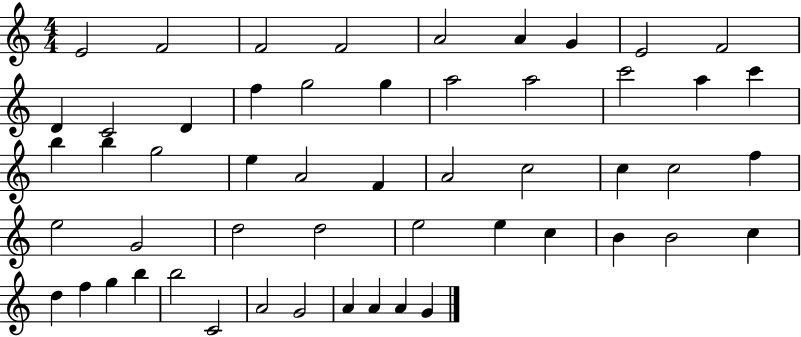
E4/h F4/h F4/h F4/h A4/h A4/q G4/q E4/h F4/h D4/q C4/h D4/q F5/q G5/h G5/q A5/h A5/h C6/h A5/q C6/q B5/q B5/q G5/h E5/q A4/h F4/q A4/h C5/h C5/q C5/h F5/q E5/h G4/h D5/h D5/h E5/h E5/q C5/q B4/q B4/h C5/q D5/q F5/q G5/q B5/q B5/h C4/h A4/h G4/h A4/q A4/q A4/q G4/q